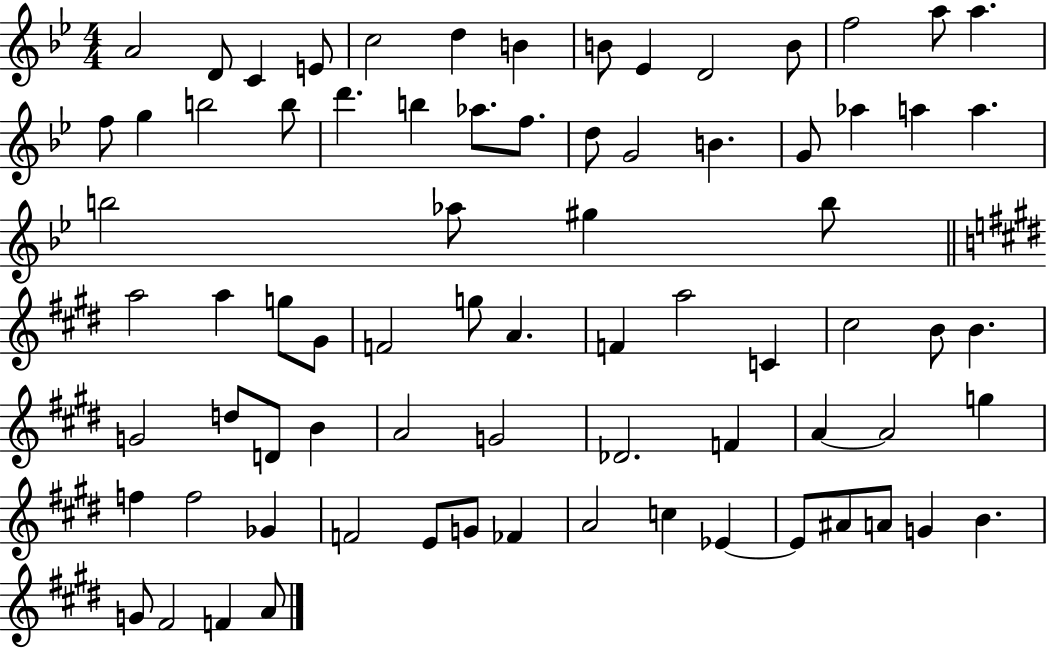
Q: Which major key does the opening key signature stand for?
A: Bb major